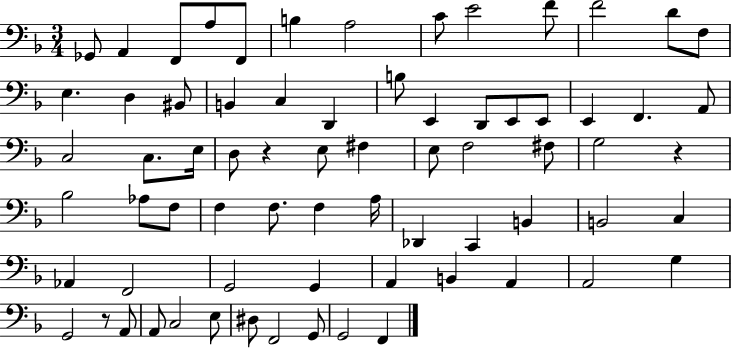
Gb2/e A2/q F2/e A3/e F2/e B3/q A3/h C4/e E4/h F4/e F4/h D4/e F3/e E3/q. D3/q B#2/e B2/q C3/q D2/q B3/e E2/q D2/e E2/e E2/e E2/q F2/q. A2/e C3/h C3/e. E3/s D3/e R/q E3/e F#3/q E3/e F3/h F#3/e G3/h R/q Bb3/h Ab3/e F3/e F3/q F3/e. F3/q A3/s Db2/q C2/q B2/q B2/h C3/q Ab2/q F2/h G2/h G2/q A2/q B2/q A2/q A2/h G3/q G2/h R/e A2/e A2/e C3/h E3/e D#3/e F2/h G2/e G2/h F2/q